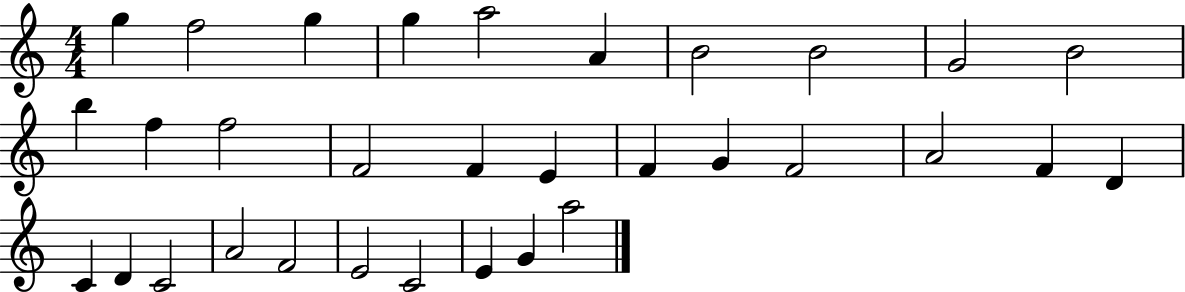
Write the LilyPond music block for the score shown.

{
  \clef treble
  \numericTimeSignature
  \time 4/4
  \key c \major
  g''4 f''2 g''4 | g''4 a''2 a'4 | b'2 b'2 | g'2 b'2 | \break b''4 f''4 f''2 | f'2 f'4 e'4 | f'4 g'4 f'2 | a'2 f'4 d'4 | \break c'4 d'4 c'2 | a'2 f'2 | e'2 c'2 | e'4 g'4 a''2 | \break \bar "|."
}